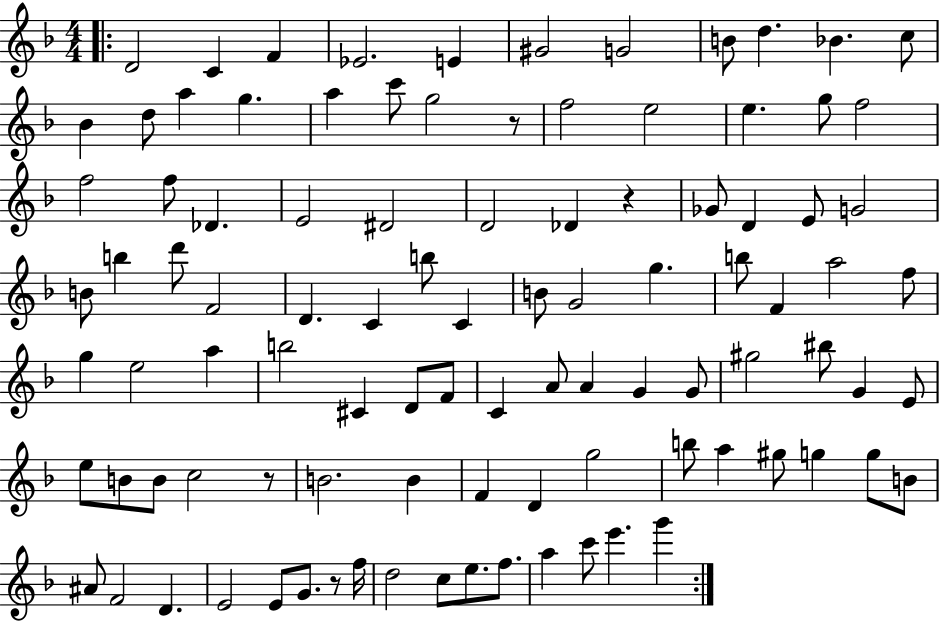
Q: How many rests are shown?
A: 4